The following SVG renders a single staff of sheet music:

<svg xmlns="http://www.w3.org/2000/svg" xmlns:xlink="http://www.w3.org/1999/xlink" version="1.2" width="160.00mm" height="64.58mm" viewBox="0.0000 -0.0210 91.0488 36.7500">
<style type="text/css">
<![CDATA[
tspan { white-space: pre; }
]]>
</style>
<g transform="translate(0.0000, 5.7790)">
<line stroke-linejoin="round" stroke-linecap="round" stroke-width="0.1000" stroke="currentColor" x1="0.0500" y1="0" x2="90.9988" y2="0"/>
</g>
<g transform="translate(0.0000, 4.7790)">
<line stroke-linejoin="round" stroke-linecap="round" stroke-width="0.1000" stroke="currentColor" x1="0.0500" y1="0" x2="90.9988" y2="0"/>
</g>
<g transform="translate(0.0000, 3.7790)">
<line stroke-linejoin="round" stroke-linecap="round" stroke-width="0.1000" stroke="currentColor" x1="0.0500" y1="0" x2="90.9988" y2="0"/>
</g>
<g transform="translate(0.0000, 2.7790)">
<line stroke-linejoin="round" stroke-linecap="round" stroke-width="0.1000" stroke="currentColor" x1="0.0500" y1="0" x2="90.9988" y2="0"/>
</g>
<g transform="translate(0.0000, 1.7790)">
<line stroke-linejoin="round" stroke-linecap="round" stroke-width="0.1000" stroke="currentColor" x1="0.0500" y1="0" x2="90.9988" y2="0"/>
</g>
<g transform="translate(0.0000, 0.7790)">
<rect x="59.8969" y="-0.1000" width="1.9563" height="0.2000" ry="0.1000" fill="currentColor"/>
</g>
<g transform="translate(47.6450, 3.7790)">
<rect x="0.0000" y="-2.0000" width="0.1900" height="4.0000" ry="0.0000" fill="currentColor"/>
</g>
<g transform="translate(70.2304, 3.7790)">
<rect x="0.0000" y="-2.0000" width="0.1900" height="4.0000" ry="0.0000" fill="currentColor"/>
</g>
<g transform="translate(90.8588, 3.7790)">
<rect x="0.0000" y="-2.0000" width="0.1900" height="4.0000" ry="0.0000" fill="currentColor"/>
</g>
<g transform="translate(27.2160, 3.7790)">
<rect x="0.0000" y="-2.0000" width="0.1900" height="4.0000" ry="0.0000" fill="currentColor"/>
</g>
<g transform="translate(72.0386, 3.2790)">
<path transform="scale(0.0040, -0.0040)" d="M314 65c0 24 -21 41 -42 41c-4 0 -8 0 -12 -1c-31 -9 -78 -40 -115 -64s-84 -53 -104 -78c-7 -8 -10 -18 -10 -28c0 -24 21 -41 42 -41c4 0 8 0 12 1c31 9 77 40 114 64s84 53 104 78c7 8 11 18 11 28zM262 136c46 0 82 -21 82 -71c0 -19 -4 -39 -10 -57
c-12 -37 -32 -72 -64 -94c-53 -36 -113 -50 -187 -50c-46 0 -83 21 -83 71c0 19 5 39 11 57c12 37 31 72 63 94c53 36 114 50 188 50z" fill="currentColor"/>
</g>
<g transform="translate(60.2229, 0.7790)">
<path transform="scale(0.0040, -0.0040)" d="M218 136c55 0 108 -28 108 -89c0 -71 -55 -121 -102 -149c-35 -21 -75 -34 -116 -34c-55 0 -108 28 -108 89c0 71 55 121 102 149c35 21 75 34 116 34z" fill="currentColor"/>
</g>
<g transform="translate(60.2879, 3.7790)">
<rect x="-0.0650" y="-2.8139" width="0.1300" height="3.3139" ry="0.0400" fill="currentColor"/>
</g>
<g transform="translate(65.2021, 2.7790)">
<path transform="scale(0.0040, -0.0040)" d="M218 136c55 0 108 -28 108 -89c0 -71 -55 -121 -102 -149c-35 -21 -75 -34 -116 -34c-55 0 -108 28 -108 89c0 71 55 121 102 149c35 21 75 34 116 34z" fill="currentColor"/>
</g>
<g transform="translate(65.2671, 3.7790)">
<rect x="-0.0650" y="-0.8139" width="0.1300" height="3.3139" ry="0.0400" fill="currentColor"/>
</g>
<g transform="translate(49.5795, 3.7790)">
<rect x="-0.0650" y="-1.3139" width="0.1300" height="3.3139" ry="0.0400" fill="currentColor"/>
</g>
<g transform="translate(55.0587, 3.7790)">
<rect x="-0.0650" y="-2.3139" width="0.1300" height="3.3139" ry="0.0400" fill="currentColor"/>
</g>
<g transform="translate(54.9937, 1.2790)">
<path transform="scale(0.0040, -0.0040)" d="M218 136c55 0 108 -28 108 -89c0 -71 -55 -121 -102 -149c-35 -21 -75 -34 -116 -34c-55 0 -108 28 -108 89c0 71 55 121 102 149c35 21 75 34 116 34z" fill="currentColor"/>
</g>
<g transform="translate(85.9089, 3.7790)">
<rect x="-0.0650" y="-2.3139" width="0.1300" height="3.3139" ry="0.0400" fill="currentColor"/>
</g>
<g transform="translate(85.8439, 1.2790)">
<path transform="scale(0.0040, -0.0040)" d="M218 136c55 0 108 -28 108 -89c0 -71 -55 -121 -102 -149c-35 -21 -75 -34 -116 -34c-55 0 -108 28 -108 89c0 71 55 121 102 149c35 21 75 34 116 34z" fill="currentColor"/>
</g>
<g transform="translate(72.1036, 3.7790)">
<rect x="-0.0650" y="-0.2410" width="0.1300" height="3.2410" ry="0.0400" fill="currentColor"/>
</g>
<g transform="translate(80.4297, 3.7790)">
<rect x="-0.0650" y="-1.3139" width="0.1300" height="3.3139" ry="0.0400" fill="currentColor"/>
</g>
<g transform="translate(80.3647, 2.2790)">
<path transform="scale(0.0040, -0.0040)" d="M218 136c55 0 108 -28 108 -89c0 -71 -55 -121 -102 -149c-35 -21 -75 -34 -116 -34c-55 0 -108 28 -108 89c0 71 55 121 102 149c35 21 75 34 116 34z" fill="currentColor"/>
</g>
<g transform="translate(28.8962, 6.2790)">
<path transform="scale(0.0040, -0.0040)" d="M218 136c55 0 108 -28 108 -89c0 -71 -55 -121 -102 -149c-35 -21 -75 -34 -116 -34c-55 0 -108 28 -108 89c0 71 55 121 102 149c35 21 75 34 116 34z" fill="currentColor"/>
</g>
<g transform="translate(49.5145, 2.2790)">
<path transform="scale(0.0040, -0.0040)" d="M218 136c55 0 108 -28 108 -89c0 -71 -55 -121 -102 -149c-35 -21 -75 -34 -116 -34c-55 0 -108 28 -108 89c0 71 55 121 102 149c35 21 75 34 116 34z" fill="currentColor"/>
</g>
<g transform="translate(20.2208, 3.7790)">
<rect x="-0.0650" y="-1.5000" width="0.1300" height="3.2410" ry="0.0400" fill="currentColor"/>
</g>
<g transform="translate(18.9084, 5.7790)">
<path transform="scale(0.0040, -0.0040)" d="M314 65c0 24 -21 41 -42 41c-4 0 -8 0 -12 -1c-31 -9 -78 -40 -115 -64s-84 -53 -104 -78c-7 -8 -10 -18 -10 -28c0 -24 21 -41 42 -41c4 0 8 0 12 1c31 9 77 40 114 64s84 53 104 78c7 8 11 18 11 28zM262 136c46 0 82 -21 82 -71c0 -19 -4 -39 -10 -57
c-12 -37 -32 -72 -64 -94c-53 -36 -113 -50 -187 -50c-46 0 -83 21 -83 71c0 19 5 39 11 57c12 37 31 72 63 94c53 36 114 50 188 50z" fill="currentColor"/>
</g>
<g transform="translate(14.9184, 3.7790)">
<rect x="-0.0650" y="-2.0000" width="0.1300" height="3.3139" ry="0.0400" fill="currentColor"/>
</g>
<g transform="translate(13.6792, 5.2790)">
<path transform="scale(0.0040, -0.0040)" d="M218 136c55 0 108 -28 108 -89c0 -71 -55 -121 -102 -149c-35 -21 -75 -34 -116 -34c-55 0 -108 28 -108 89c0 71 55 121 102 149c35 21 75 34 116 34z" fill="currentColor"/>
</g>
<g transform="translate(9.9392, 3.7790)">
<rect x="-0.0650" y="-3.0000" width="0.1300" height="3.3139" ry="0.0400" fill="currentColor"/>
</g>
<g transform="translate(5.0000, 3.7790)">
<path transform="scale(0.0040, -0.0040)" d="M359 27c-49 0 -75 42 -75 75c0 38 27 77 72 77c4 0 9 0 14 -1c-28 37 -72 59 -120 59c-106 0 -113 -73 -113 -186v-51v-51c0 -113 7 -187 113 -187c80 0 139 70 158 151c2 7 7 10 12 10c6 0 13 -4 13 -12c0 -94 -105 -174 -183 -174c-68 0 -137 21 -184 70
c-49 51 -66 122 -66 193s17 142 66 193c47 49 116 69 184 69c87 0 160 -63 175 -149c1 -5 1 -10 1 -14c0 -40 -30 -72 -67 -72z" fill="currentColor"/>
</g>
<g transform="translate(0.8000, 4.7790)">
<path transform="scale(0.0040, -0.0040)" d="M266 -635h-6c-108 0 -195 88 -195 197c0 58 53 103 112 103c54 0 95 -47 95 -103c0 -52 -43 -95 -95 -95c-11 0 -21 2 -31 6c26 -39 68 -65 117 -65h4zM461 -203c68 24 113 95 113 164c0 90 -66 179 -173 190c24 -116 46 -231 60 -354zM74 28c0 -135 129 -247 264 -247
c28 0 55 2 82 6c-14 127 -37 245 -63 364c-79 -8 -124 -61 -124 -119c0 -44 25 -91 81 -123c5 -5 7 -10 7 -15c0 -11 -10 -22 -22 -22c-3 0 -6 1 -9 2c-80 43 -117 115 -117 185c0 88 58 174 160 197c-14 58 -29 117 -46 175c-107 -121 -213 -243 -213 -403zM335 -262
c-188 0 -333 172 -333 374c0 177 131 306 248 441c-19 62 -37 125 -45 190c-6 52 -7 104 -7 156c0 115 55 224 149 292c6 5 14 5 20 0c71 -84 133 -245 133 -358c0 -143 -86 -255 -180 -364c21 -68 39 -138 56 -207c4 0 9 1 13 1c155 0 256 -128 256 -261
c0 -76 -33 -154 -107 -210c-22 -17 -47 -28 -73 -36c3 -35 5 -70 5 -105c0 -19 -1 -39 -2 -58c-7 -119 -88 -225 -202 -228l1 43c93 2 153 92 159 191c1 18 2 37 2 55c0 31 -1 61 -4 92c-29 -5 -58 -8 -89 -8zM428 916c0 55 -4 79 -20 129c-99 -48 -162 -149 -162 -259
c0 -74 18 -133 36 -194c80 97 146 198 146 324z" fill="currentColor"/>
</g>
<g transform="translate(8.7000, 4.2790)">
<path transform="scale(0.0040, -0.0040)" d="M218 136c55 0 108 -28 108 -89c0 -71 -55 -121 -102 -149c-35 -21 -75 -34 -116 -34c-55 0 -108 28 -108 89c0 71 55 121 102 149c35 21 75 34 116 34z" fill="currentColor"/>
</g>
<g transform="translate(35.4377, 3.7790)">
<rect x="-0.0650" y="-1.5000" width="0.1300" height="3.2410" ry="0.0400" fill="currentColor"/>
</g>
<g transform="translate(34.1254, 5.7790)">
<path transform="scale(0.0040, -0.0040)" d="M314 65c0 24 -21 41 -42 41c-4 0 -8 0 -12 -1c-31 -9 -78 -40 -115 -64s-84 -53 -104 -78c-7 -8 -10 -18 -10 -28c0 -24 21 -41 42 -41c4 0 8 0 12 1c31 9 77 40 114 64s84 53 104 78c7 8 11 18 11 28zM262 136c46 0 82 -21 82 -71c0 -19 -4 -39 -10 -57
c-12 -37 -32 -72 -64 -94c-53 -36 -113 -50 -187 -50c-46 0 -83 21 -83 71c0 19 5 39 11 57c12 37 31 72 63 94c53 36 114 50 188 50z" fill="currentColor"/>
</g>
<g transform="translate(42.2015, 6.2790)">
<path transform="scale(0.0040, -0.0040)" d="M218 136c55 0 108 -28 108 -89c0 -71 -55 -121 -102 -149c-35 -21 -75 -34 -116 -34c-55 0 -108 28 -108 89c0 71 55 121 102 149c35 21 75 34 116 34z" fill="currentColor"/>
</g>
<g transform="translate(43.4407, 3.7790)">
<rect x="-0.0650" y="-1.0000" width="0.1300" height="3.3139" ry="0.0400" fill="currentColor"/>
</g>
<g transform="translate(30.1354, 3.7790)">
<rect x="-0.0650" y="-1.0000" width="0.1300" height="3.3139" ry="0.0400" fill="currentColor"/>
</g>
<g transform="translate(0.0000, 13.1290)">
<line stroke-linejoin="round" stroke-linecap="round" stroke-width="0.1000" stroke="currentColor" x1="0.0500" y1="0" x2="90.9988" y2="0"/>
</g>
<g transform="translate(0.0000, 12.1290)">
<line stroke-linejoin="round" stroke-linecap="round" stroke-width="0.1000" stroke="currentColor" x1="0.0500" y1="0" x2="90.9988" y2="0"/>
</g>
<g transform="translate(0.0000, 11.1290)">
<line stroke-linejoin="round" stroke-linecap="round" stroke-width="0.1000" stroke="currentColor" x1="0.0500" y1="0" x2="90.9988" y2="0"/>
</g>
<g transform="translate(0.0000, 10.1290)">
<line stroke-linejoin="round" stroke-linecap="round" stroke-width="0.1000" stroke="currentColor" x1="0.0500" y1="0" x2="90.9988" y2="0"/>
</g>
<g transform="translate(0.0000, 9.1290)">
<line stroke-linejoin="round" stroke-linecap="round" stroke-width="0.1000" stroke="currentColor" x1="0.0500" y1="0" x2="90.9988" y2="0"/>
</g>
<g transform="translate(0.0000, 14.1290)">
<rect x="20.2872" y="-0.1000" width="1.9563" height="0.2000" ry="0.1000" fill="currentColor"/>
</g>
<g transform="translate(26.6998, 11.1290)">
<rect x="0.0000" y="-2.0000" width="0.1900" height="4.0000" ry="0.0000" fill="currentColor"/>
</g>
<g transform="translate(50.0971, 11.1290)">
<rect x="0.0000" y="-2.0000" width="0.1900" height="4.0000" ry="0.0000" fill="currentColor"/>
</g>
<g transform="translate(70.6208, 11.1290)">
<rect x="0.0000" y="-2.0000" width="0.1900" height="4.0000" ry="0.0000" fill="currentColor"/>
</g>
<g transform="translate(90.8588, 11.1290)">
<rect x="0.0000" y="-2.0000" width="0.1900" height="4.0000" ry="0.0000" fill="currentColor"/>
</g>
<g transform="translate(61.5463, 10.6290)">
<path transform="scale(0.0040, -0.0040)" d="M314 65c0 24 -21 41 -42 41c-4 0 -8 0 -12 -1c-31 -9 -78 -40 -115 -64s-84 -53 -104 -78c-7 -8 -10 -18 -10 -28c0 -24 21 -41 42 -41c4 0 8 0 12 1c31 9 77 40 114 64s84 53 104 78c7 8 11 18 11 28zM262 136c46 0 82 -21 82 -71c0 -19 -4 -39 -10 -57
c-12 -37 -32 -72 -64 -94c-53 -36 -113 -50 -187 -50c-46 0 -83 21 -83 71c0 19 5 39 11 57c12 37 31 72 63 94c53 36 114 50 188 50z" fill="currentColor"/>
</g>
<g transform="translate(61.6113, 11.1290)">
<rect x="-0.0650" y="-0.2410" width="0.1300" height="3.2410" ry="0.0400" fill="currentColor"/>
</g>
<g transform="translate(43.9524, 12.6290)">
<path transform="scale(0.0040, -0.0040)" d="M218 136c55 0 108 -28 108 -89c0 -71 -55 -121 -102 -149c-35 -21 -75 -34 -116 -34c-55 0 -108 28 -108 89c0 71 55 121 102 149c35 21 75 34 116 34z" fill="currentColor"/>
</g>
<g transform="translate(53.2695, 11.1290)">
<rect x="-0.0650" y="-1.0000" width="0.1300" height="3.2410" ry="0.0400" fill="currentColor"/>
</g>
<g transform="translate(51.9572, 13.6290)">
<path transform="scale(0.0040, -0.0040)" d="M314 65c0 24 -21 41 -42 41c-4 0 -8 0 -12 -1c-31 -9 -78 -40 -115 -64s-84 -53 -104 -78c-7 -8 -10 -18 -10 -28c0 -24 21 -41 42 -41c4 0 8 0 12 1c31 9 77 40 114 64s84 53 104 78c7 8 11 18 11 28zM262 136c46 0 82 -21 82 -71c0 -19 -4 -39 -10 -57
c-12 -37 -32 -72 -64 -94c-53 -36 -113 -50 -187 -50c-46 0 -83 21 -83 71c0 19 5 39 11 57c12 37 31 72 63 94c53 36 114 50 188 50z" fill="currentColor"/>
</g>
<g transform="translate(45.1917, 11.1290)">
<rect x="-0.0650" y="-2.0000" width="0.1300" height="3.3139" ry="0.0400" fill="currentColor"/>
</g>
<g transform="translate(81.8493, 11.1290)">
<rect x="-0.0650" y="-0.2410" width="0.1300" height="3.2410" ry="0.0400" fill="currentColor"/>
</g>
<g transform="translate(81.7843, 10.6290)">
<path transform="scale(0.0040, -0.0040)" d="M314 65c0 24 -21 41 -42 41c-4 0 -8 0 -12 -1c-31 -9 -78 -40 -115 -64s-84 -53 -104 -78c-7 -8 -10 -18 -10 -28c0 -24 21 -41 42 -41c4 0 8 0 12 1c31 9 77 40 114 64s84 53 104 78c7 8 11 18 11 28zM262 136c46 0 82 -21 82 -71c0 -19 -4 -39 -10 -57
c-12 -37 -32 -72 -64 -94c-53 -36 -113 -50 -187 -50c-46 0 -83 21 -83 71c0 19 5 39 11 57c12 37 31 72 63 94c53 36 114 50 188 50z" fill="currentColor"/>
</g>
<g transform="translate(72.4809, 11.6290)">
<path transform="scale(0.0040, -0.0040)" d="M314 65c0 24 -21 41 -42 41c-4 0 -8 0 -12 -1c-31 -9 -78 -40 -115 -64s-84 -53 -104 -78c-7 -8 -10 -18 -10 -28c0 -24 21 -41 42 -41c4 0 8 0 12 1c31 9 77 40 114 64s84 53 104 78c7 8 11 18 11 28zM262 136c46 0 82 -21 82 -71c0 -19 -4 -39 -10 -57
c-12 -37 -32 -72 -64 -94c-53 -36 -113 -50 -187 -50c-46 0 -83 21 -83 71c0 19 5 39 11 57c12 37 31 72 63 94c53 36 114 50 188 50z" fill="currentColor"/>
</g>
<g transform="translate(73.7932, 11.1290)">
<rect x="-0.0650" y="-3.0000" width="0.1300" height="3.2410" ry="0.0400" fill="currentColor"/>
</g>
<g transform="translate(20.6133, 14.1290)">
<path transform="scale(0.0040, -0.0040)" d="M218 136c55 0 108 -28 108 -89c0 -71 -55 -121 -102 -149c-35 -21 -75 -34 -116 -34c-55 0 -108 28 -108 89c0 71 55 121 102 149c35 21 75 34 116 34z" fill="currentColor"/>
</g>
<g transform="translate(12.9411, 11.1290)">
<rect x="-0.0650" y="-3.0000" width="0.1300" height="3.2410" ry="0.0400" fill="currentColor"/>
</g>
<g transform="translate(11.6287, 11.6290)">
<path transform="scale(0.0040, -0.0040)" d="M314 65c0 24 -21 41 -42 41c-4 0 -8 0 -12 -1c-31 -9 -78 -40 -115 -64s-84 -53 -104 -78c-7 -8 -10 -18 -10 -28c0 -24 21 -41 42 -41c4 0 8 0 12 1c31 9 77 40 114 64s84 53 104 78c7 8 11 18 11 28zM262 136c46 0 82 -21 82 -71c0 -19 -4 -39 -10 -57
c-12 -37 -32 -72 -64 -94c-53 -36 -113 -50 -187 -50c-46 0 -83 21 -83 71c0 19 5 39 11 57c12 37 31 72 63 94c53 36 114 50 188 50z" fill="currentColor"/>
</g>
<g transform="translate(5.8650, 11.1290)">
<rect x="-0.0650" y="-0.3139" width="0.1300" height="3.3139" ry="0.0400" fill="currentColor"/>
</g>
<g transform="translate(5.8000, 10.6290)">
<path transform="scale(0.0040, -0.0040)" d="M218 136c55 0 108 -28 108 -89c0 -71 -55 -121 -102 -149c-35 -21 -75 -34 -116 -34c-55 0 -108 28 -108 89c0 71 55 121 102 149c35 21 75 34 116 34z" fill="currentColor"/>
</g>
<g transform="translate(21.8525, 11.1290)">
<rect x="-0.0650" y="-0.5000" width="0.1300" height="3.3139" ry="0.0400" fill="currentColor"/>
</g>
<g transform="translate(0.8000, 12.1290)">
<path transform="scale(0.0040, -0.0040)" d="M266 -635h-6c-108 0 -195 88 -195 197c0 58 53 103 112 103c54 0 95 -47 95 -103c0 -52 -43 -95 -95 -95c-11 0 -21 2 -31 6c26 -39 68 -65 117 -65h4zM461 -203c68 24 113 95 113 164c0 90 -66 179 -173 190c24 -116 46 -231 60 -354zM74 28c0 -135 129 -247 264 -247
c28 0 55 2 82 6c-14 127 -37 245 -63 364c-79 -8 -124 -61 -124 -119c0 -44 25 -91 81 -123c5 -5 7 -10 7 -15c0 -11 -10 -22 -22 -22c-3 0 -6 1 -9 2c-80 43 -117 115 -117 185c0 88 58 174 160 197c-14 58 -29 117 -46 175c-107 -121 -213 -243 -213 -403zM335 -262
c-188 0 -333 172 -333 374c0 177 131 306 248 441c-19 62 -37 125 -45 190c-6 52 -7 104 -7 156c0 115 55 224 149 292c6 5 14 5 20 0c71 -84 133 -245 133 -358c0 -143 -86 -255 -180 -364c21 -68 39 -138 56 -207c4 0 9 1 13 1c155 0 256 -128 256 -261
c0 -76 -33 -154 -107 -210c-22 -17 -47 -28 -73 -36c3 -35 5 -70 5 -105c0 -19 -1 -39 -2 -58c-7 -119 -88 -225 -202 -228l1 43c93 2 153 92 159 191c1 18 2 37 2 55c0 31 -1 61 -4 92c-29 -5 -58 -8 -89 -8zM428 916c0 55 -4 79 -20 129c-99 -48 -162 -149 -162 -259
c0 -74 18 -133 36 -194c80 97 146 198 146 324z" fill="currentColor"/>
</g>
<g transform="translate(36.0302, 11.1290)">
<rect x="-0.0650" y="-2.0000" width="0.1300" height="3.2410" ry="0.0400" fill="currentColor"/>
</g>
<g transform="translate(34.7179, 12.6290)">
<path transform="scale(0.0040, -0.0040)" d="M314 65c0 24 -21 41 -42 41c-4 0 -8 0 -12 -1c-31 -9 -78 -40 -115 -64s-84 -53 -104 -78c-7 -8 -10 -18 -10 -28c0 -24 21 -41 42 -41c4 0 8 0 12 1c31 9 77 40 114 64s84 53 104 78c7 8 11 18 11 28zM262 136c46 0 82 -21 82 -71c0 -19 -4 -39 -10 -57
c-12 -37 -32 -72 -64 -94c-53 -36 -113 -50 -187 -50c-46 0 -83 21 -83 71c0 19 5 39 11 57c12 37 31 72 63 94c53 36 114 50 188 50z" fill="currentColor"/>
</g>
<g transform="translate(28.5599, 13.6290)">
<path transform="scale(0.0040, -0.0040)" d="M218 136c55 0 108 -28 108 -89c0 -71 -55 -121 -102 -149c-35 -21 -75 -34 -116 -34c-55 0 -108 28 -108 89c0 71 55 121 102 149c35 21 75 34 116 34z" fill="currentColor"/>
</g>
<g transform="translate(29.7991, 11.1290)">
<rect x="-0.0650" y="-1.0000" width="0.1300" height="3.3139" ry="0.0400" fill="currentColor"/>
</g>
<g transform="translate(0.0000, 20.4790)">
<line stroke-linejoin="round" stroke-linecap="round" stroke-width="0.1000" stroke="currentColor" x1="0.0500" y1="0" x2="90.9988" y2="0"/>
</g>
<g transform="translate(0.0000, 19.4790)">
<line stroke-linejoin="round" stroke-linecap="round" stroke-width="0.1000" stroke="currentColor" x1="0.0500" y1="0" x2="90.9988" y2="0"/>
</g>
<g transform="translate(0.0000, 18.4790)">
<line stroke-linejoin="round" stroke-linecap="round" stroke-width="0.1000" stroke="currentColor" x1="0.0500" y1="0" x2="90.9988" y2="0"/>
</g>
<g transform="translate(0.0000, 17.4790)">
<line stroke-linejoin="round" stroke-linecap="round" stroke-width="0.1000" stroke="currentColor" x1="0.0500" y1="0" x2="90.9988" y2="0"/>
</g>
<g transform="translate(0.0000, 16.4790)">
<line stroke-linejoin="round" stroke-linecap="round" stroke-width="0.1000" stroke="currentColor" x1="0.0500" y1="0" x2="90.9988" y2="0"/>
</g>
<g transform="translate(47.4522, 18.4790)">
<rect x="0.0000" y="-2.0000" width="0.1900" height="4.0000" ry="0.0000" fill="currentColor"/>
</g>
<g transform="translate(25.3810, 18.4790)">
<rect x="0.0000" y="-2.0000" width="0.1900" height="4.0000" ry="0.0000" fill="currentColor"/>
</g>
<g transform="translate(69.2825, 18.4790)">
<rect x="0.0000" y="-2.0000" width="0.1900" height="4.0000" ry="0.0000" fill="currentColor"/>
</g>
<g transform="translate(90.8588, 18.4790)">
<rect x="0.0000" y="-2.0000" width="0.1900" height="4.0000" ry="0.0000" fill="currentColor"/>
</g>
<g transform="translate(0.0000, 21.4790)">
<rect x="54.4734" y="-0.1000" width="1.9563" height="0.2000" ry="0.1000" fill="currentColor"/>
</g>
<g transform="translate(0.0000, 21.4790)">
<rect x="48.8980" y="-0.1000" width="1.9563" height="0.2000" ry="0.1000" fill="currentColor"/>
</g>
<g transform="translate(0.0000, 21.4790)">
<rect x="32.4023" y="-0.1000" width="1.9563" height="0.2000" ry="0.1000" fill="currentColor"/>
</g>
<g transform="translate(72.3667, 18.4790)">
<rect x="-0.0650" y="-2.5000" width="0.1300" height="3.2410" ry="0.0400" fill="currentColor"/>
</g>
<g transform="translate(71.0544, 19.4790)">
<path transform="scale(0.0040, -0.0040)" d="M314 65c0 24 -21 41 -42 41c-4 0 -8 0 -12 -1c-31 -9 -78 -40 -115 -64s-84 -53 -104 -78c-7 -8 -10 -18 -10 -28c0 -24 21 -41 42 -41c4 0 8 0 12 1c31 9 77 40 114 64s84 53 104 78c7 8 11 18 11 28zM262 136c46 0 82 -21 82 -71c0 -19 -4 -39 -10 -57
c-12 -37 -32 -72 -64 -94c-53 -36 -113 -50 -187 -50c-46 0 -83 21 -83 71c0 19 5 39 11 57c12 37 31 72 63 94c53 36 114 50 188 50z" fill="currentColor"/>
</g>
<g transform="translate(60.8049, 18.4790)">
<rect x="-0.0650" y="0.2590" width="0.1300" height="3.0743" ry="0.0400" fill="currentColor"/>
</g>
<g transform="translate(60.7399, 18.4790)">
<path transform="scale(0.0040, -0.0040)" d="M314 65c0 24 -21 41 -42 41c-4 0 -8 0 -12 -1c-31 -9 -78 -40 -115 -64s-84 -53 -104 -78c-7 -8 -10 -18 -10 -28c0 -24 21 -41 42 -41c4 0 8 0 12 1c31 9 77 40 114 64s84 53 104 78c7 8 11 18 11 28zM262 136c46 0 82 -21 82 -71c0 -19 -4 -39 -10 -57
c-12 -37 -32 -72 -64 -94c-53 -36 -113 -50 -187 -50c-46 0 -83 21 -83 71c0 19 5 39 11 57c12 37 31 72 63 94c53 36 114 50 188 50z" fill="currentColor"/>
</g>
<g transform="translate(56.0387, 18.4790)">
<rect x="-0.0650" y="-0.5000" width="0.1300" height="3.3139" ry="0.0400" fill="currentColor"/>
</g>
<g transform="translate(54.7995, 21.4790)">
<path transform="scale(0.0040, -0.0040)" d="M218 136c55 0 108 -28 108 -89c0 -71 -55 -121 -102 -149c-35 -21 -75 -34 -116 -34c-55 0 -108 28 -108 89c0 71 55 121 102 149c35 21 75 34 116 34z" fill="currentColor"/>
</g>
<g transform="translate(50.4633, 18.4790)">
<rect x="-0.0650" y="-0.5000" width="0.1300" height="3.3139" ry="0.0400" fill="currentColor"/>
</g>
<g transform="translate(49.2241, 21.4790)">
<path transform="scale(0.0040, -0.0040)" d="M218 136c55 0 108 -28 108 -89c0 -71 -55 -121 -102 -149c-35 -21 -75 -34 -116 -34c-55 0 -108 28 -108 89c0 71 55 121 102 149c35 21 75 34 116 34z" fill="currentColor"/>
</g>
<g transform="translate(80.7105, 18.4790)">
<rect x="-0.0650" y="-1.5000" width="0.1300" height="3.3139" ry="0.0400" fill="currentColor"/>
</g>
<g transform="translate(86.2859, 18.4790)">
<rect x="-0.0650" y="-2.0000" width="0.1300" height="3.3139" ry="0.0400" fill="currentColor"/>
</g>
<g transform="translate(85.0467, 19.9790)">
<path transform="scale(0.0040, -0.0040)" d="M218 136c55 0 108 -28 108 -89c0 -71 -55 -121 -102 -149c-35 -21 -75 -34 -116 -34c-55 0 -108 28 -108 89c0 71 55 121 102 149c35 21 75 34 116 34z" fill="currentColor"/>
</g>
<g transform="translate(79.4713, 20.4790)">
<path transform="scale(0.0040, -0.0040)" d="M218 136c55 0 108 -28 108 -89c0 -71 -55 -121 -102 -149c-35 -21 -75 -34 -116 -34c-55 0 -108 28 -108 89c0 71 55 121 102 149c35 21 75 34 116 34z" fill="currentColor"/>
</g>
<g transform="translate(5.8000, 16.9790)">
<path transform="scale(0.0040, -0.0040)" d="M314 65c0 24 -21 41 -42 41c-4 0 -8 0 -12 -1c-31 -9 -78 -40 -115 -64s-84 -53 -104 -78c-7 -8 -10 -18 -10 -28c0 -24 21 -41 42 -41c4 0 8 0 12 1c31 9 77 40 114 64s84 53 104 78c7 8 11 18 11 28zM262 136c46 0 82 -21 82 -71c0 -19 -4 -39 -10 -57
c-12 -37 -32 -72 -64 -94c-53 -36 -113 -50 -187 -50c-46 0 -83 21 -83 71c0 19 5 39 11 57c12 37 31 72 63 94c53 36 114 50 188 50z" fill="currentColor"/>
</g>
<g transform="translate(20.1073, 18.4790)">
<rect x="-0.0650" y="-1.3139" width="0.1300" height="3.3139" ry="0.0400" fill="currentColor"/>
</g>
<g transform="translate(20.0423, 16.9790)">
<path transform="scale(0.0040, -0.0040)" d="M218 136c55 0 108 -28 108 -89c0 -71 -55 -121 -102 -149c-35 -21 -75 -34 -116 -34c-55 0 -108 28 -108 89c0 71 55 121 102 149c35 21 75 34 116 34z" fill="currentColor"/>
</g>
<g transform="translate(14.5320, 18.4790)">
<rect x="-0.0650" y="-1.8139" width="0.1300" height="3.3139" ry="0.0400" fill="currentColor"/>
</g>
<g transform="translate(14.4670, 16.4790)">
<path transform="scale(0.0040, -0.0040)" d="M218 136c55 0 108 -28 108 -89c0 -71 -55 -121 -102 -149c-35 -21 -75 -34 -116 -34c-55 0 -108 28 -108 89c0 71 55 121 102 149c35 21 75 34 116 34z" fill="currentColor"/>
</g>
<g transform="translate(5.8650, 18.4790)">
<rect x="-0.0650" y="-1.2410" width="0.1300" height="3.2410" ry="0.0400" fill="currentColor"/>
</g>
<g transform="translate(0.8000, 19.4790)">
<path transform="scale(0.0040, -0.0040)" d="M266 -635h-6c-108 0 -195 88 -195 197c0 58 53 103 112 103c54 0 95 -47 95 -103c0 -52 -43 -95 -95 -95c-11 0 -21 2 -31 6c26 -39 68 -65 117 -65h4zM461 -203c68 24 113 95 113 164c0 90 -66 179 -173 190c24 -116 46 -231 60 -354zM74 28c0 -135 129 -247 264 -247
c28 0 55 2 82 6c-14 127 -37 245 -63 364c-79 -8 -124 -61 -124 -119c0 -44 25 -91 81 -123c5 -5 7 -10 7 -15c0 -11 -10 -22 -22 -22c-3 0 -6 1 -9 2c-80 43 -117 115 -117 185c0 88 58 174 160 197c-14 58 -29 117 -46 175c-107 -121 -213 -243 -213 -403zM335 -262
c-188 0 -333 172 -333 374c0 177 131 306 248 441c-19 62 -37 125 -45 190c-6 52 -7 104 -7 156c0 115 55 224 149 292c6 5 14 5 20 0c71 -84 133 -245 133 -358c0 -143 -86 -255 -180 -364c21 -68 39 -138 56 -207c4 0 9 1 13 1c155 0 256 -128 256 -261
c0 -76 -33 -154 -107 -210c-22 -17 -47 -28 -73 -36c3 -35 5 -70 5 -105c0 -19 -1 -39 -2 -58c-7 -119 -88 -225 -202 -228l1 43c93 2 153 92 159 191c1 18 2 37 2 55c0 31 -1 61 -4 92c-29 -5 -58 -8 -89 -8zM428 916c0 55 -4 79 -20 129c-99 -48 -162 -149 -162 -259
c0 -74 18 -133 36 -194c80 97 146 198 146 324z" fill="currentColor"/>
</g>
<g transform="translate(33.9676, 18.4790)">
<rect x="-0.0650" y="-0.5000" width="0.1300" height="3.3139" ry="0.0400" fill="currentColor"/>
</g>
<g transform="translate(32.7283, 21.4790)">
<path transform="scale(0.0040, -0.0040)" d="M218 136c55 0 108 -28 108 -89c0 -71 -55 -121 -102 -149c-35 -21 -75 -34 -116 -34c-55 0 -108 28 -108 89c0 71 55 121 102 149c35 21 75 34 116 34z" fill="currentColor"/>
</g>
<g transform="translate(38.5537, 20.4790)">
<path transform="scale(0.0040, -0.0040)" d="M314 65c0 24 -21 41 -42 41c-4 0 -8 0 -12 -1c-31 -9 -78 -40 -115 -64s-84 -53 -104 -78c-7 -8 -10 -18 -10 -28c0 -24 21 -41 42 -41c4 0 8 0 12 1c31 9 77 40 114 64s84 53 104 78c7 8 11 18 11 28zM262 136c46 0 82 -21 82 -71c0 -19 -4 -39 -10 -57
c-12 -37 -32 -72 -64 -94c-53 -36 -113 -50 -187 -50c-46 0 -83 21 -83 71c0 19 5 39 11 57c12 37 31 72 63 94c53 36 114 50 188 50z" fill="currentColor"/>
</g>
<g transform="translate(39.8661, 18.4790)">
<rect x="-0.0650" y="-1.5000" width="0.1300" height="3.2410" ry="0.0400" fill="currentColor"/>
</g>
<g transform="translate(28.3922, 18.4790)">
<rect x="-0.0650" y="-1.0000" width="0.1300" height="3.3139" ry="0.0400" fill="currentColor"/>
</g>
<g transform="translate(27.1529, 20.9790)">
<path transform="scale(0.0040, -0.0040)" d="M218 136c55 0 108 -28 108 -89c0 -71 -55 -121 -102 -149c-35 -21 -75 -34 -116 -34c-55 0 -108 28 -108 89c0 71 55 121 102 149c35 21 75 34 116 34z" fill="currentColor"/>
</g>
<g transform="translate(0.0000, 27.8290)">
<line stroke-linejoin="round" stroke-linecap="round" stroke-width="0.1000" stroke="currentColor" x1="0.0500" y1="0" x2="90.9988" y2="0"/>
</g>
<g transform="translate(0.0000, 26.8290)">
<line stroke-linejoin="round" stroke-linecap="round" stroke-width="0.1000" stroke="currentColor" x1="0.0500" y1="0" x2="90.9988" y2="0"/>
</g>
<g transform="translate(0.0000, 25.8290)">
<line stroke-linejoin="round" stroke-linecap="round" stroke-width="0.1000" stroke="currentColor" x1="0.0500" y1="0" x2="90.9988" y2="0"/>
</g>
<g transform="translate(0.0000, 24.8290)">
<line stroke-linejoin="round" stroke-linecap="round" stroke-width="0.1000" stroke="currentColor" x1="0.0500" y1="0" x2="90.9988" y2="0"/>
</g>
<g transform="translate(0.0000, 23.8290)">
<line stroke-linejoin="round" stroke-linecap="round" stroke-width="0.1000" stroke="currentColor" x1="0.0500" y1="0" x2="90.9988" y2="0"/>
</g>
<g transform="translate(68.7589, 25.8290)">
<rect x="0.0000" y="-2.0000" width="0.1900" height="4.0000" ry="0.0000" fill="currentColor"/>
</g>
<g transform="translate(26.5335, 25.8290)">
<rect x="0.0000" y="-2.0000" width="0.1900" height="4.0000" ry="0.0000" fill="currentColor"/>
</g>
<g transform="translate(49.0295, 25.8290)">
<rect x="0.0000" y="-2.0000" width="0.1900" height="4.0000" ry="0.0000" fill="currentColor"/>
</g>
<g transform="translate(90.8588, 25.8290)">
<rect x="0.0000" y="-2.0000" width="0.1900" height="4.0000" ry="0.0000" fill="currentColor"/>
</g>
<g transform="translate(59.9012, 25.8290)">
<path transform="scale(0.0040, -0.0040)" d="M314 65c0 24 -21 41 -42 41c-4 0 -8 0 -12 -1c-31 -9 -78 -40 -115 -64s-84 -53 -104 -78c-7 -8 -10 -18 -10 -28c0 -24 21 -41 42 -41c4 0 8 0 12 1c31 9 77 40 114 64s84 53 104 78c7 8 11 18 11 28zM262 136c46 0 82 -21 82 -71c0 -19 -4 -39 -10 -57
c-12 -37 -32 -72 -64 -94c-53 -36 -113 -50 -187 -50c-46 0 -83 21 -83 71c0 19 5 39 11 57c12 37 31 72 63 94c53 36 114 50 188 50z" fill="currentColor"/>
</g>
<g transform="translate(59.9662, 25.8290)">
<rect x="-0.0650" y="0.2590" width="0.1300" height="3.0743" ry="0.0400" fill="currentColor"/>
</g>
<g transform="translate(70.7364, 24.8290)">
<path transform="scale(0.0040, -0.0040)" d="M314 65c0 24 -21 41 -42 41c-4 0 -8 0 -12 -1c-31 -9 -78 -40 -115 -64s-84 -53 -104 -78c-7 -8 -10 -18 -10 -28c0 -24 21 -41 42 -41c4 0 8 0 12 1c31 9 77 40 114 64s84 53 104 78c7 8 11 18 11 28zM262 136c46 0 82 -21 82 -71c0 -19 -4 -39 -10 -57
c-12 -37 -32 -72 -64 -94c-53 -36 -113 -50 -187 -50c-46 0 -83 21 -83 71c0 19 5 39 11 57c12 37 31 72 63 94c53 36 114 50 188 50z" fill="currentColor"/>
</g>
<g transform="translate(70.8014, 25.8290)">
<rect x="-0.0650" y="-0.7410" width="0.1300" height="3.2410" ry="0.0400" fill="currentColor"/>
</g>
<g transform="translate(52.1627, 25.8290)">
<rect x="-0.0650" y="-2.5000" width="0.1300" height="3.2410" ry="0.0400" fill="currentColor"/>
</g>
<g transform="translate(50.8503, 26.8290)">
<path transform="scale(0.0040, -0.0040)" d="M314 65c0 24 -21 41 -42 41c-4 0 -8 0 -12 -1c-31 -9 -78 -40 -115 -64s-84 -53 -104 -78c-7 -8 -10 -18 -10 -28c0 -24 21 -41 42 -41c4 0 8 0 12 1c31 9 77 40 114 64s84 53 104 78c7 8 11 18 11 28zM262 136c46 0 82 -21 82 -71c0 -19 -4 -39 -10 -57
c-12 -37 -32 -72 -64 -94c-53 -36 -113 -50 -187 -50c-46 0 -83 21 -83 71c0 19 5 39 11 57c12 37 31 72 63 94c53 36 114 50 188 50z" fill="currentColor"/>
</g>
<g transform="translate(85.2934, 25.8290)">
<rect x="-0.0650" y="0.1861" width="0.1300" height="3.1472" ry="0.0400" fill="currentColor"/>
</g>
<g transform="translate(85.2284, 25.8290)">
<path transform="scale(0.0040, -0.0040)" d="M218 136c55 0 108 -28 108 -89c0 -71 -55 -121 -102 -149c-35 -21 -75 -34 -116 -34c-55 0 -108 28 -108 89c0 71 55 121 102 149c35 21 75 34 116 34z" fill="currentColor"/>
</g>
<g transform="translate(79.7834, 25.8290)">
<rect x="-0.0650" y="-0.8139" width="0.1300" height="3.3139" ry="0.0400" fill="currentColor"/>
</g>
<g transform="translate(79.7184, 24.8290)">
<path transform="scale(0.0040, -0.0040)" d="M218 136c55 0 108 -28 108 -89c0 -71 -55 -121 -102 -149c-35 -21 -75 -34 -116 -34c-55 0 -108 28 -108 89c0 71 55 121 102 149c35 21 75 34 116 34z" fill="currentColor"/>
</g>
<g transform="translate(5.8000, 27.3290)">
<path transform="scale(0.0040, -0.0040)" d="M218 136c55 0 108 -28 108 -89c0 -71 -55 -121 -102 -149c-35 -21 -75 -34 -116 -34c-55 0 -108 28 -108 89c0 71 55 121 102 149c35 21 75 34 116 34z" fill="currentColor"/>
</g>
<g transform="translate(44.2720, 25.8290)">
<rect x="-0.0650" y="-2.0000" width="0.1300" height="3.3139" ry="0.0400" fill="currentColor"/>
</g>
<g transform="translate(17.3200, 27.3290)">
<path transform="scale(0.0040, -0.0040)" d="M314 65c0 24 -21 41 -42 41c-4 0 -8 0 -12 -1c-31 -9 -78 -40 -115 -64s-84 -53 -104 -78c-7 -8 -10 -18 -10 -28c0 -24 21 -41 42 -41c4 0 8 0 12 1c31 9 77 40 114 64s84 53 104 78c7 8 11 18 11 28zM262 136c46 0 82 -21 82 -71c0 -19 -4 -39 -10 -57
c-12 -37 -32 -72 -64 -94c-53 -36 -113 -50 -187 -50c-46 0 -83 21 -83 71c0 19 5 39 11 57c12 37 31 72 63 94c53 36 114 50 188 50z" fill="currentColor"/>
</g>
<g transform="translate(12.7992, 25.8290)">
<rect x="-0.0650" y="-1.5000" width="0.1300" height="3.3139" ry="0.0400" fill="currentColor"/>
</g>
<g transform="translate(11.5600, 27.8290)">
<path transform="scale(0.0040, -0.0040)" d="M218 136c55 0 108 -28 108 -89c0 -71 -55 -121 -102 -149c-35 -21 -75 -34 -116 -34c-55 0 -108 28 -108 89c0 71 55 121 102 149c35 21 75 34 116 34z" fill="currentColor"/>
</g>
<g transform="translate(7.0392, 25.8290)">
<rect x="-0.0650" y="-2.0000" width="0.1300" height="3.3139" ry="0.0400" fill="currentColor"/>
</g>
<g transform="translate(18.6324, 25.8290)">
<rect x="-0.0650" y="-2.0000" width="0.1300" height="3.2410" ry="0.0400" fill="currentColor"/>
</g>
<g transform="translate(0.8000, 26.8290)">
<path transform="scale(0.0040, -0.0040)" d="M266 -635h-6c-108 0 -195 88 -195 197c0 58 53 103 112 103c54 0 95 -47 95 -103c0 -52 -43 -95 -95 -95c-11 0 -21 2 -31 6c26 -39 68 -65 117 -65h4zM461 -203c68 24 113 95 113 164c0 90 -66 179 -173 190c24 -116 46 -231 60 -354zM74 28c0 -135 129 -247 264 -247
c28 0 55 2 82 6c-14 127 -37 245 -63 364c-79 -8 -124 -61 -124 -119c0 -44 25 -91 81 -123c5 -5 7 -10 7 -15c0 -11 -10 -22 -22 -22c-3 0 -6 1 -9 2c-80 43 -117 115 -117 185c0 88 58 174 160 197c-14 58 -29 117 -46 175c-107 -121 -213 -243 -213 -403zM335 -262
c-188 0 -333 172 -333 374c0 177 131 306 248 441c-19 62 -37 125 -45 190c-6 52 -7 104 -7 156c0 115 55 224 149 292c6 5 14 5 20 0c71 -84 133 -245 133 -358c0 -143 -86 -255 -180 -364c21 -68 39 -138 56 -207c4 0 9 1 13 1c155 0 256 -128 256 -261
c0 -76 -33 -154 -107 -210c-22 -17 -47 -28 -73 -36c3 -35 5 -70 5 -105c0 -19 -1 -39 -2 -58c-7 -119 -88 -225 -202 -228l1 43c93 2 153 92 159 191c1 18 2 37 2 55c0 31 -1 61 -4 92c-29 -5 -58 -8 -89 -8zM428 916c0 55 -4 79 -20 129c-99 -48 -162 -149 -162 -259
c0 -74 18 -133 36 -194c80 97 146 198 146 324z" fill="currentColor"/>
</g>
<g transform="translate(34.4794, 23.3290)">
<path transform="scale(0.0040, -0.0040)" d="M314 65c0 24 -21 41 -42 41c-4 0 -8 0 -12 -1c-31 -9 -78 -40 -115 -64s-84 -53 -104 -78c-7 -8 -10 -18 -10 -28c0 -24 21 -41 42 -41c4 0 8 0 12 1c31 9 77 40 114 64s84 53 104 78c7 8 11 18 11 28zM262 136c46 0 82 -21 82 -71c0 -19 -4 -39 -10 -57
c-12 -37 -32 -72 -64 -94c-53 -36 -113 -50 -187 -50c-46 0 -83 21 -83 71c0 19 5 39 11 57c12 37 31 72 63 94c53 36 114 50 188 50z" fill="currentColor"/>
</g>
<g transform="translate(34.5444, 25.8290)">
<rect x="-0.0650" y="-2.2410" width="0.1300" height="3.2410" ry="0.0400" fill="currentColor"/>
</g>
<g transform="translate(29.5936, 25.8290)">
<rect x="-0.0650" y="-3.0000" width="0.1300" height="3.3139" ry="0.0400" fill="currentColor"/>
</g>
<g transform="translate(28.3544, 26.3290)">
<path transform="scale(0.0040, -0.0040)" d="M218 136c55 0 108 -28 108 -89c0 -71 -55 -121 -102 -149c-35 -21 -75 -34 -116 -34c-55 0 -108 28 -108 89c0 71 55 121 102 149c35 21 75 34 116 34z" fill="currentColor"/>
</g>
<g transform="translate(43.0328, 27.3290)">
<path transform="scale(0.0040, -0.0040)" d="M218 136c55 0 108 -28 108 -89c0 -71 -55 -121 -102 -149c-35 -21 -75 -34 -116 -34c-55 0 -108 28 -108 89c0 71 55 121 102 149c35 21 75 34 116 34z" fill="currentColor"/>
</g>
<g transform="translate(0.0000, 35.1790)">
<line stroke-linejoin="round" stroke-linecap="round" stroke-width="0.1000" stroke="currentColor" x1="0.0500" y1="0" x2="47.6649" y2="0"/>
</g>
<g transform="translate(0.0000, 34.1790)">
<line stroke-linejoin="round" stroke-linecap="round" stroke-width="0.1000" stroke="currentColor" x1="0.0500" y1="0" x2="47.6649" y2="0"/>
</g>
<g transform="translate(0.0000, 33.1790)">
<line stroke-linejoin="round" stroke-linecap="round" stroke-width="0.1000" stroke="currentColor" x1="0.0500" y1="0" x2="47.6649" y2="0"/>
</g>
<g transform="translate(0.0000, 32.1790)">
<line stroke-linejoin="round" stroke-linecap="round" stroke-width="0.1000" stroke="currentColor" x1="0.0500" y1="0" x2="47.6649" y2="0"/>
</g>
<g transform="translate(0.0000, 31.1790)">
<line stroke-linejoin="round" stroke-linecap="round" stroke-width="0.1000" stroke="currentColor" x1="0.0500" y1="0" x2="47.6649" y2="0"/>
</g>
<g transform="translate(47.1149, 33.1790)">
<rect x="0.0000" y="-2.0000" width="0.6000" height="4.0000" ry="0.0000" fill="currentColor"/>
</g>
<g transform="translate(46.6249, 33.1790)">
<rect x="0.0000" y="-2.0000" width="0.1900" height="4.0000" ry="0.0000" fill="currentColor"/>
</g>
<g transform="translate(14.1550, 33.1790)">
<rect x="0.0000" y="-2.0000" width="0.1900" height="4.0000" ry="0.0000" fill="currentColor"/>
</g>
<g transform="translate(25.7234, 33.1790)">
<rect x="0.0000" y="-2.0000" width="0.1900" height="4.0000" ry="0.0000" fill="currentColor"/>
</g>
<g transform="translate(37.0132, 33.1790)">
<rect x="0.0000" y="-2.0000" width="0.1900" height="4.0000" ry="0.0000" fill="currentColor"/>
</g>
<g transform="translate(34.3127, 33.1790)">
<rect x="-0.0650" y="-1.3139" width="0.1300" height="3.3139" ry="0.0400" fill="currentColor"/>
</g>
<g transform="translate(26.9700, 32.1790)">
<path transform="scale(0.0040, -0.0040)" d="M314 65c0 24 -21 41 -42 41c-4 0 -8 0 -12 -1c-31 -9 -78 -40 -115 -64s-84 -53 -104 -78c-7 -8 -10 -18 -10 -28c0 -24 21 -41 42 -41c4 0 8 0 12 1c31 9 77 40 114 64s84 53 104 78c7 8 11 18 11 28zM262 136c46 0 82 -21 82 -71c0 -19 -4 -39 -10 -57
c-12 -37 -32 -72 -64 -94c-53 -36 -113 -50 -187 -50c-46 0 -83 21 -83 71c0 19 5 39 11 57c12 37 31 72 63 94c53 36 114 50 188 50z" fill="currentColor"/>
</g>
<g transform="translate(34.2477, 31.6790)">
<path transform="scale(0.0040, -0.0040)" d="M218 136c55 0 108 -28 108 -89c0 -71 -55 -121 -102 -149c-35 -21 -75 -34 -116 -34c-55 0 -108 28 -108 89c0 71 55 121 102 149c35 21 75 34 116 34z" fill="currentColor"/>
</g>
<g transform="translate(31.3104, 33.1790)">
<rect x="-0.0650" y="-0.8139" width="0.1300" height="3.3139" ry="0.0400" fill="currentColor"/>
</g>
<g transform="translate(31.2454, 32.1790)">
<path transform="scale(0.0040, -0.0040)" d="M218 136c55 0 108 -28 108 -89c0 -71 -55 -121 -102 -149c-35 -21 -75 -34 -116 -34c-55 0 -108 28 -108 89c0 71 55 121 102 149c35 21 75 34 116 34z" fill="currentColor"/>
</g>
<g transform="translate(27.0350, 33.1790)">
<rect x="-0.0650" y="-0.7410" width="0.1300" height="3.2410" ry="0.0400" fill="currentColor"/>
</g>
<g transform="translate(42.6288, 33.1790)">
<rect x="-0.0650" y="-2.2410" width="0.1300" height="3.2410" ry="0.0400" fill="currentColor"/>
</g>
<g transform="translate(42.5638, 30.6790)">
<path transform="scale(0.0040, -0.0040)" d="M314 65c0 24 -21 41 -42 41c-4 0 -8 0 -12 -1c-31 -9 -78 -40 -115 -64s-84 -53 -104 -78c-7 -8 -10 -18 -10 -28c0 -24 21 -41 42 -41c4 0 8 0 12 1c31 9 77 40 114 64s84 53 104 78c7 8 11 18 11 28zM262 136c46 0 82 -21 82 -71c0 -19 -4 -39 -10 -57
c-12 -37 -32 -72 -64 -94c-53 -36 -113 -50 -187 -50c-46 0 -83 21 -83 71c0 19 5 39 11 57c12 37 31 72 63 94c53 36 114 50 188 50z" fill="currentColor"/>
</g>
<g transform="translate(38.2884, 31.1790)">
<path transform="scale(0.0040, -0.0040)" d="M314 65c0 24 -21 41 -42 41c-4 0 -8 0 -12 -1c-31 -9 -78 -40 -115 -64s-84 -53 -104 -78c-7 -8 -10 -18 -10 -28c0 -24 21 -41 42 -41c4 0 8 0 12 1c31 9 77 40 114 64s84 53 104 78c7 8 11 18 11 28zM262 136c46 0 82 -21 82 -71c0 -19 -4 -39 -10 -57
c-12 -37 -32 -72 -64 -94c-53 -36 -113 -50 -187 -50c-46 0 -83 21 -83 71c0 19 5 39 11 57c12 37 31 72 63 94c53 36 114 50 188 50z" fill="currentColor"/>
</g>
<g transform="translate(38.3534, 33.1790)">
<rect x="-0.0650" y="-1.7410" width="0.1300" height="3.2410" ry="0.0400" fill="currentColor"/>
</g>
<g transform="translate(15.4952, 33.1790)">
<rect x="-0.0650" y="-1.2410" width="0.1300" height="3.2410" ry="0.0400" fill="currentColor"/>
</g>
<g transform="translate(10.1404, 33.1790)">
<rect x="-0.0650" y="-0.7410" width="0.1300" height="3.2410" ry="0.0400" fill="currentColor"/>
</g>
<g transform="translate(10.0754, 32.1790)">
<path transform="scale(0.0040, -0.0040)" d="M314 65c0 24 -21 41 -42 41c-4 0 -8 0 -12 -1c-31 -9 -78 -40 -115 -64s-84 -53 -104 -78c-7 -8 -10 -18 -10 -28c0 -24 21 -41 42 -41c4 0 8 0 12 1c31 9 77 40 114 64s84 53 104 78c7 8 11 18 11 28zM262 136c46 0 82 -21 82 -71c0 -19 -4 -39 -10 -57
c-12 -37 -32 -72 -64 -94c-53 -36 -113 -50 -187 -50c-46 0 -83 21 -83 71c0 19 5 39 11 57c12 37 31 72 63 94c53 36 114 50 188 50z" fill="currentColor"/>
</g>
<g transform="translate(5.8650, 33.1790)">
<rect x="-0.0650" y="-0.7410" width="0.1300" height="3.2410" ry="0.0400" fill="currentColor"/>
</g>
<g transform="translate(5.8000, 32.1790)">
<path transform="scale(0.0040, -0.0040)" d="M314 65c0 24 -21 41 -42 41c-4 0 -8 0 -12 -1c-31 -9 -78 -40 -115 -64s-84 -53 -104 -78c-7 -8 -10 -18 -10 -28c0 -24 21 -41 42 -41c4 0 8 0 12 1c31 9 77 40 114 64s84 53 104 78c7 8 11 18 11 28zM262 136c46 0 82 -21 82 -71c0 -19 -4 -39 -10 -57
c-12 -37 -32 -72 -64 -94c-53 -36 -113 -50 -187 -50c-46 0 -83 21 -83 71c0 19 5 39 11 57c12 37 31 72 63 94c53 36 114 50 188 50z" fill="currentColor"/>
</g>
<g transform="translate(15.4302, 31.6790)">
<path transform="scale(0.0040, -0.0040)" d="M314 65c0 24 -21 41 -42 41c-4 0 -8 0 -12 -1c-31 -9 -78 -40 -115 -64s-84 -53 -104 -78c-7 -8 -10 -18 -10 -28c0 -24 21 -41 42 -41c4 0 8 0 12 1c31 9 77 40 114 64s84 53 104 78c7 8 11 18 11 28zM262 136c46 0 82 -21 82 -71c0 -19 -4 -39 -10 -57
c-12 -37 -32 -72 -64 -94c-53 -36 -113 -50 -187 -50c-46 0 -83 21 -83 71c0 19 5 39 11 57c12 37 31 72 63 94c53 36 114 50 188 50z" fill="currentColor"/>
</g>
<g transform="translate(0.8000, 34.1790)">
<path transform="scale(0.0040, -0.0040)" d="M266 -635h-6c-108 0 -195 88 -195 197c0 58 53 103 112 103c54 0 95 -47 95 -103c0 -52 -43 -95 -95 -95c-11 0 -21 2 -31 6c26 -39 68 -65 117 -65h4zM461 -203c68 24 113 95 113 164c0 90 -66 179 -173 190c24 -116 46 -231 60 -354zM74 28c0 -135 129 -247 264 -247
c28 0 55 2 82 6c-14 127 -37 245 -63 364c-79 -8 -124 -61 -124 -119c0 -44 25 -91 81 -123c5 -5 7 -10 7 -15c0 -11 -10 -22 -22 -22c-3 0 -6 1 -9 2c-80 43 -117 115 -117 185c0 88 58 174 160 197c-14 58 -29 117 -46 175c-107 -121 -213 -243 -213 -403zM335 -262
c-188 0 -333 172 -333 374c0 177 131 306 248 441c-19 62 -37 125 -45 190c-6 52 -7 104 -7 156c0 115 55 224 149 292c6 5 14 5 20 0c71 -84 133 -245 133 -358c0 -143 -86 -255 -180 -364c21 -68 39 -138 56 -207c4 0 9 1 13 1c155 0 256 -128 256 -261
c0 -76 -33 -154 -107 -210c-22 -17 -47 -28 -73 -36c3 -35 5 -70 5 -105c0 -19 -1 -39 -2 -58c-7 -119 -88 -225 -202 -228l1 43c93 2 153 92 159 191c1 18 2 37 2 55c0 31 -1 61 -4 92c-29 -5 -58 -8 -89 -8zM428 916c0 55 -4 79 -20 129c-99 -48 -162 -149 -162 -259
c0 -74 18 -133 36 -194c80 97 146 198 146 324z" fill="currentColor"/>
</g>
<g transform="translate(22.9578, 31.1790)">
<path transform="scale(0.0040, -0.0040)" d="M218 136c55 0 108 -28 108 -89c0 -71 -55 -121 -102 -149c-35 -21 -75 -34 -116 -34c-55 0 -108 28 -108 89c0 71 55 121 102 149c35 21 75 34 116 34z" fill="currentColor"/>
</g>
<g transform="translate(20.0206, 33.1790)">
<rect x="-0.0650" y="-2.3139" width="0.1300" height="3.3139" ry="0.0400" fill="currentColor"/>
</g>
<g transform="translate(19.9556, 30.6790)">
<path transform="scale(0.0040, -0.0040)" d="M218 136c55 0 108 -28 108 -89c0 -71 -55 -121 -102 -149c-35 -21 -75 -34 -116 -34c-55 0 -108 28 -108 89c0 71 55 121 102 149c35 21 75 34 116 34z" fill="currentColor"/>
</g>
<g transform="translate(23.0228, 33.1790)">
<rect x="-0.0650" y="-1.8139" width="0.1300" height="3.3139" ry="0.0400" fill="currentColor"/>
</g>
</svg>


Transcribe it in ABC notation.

X:1
T:
M:C
L:1/8
K:C
A2 F2 E4 | D2 E4 D2 | e2 g2 a2 d2 | c4 e2 g2 |
c2 A4 C2 | D2 F4 F2 | D4 c4 | A4 c4 |
e4 f2 e2 | D2 C2 E4 | C2 C2 B4 | G4 E2 F2 |
F2 E2 F4 | A2 g4 F2 | G4 B4 | d4 d2 B2 |
d4 d4 | e4 g2 f2 | d4 d2 e2 | f4 g4 |]